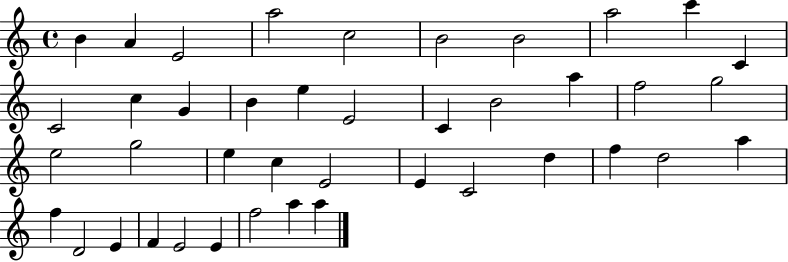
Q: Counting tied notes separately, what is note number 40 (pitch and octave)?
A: A5